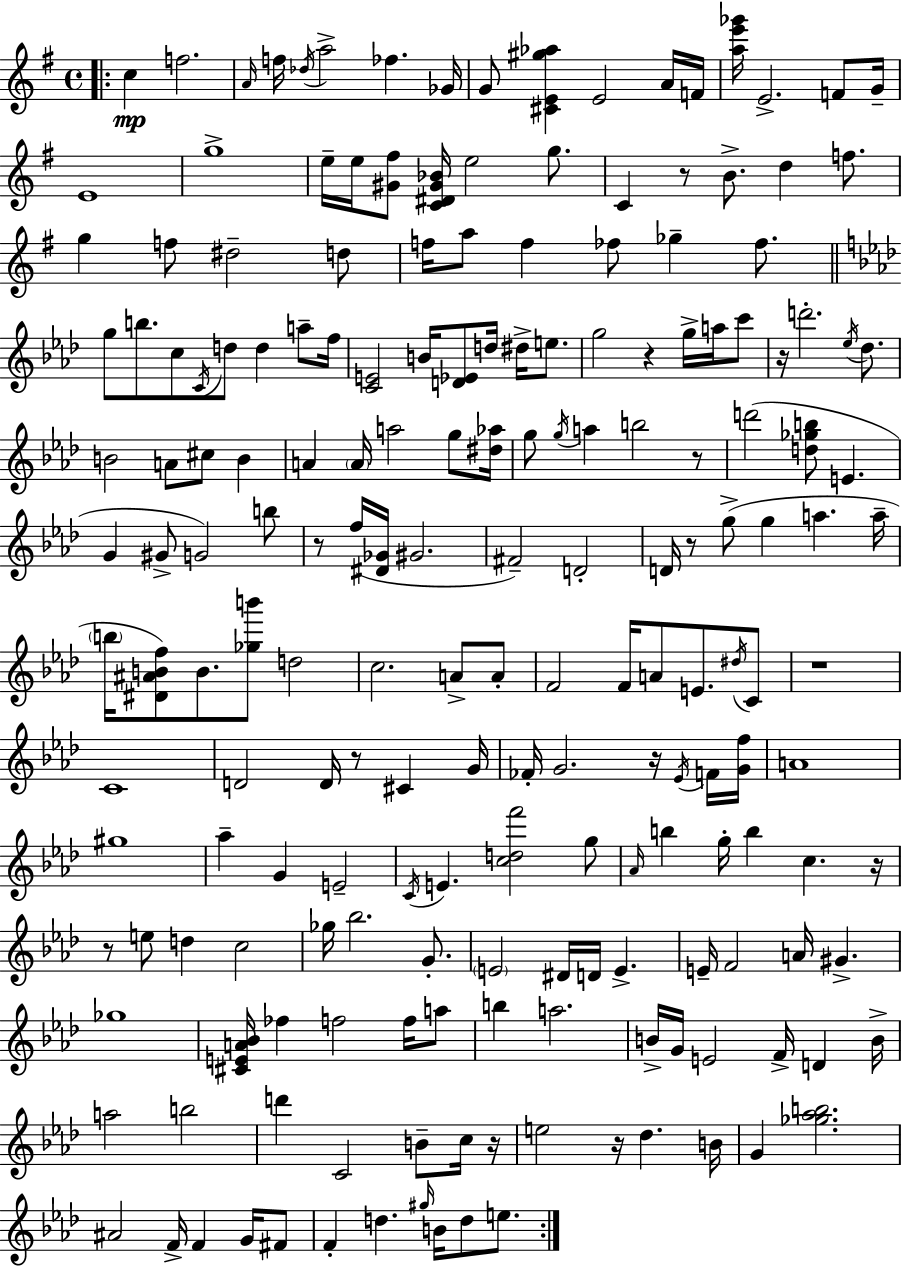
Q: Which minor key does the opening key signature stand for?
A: E minor